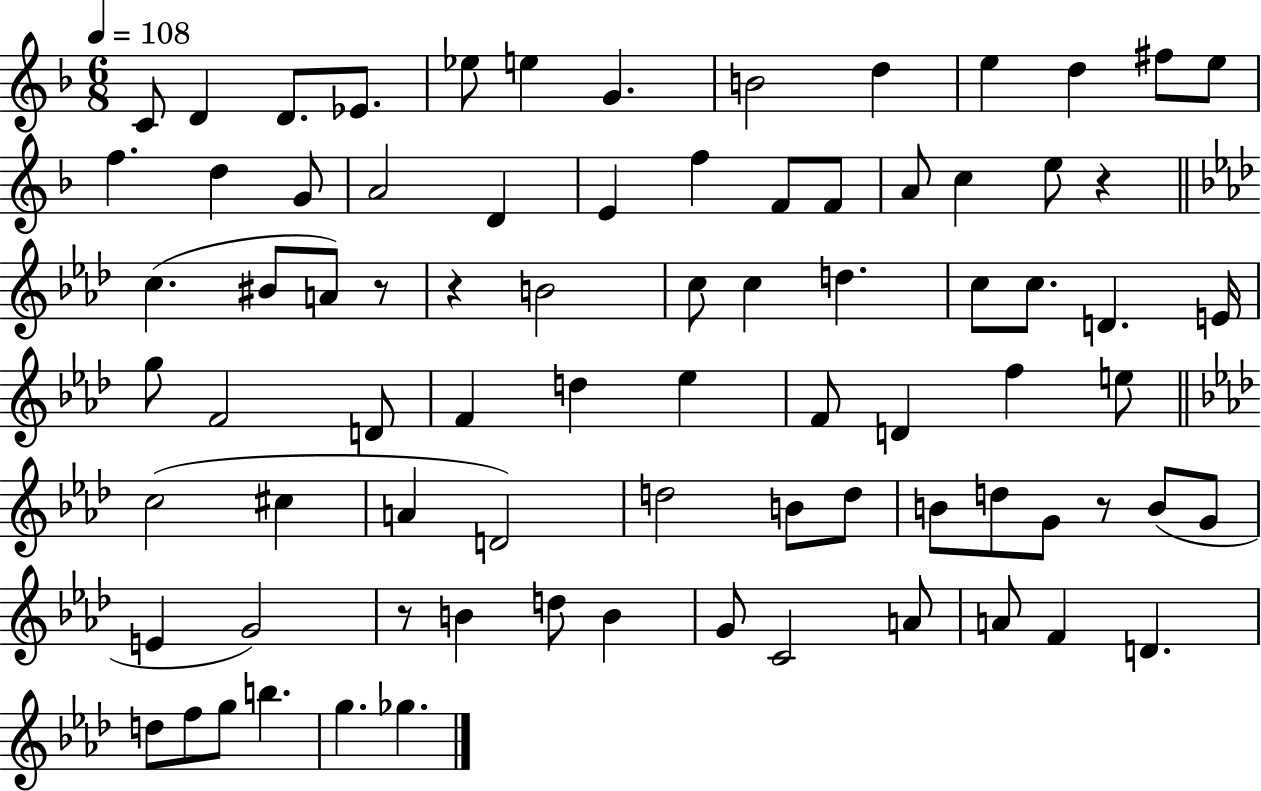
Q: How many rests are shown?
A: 5